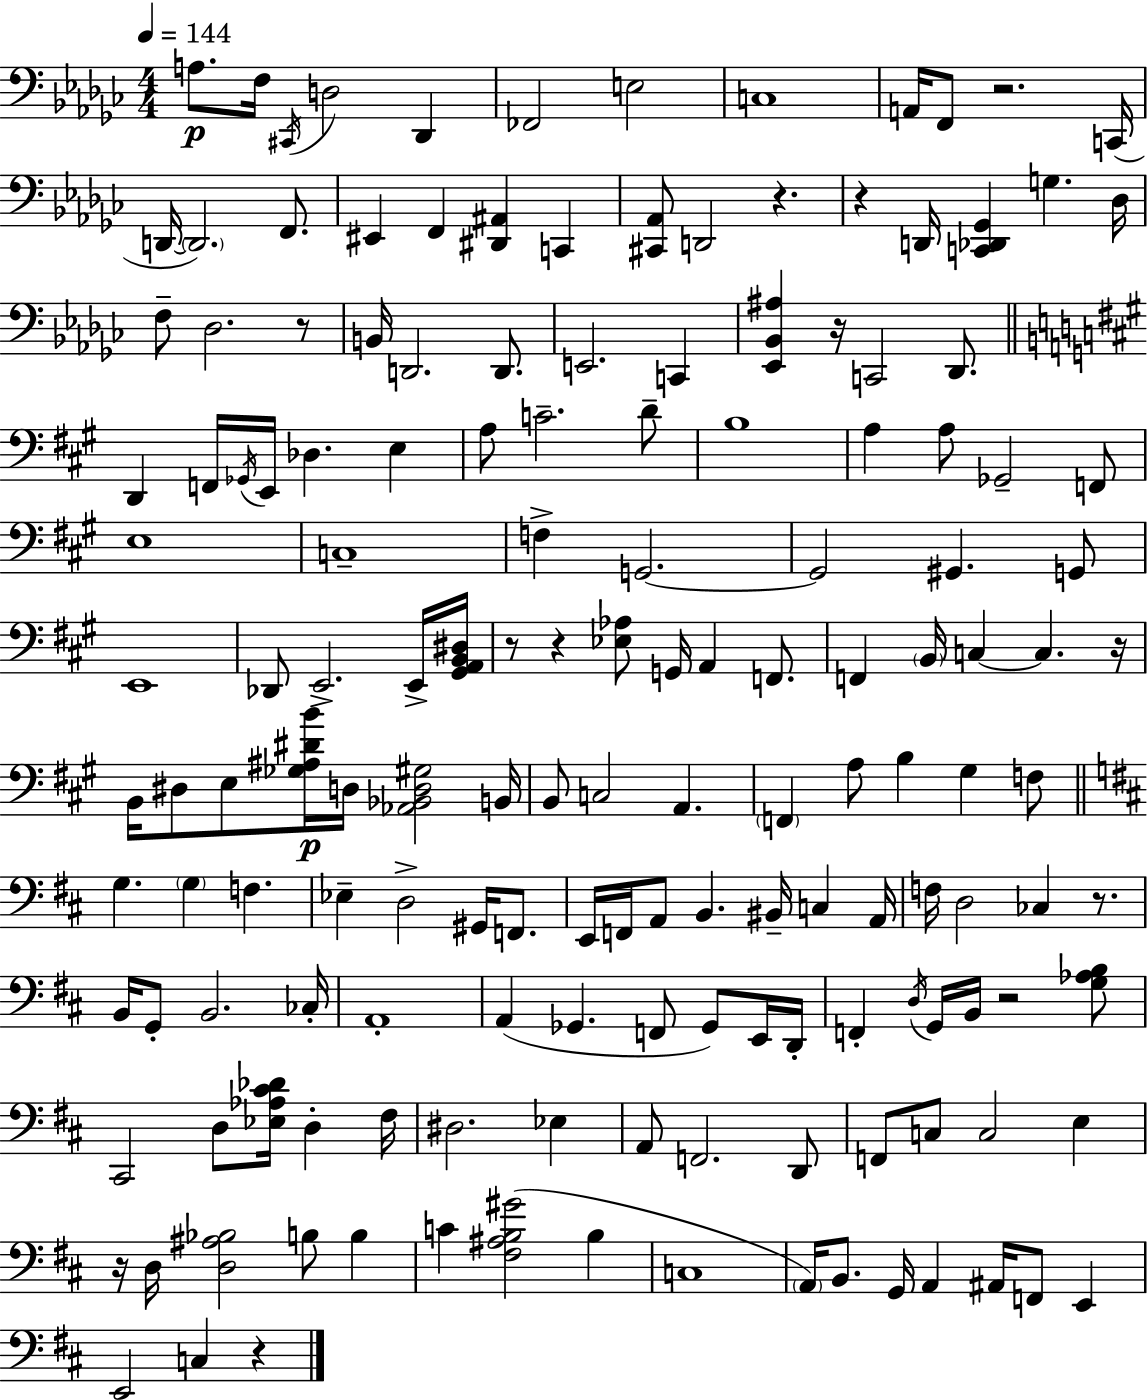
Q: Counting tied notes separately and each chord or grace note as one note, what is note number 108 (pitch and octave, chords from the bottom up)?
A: F2